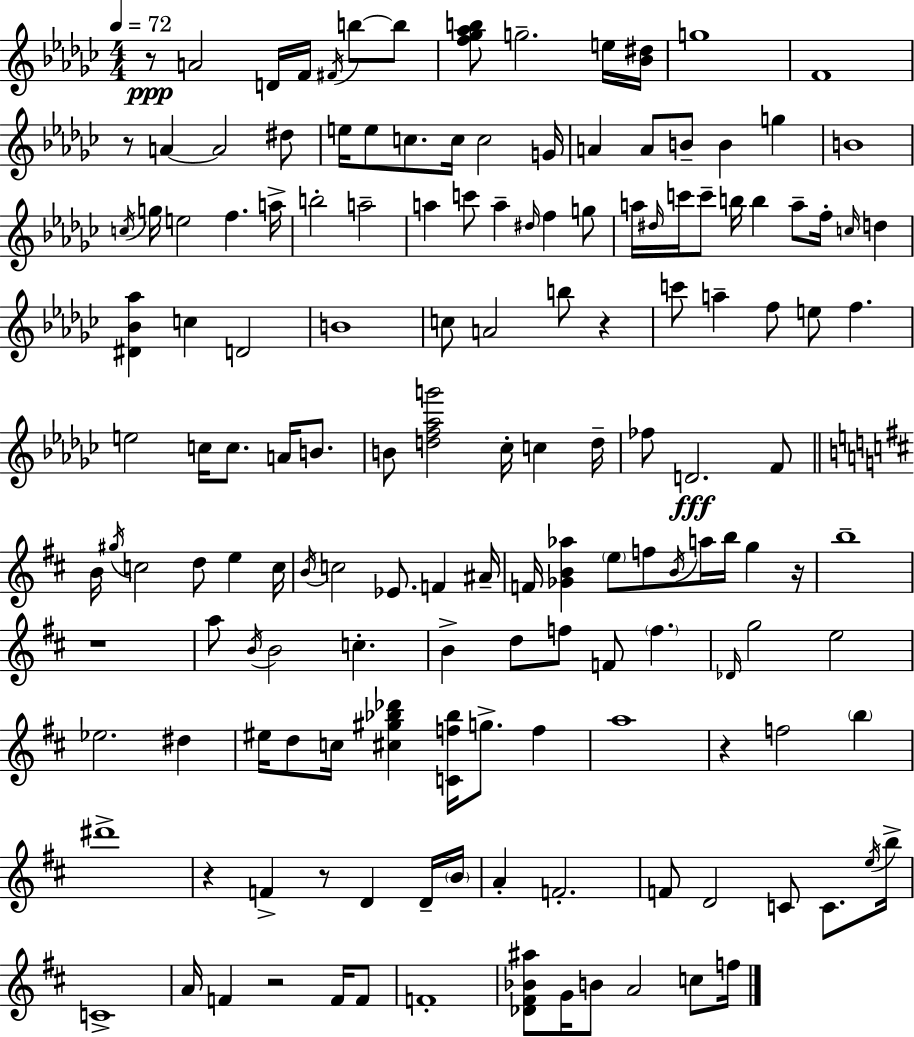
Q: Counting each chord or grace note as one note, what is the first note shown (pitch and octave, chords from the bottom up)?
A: A4